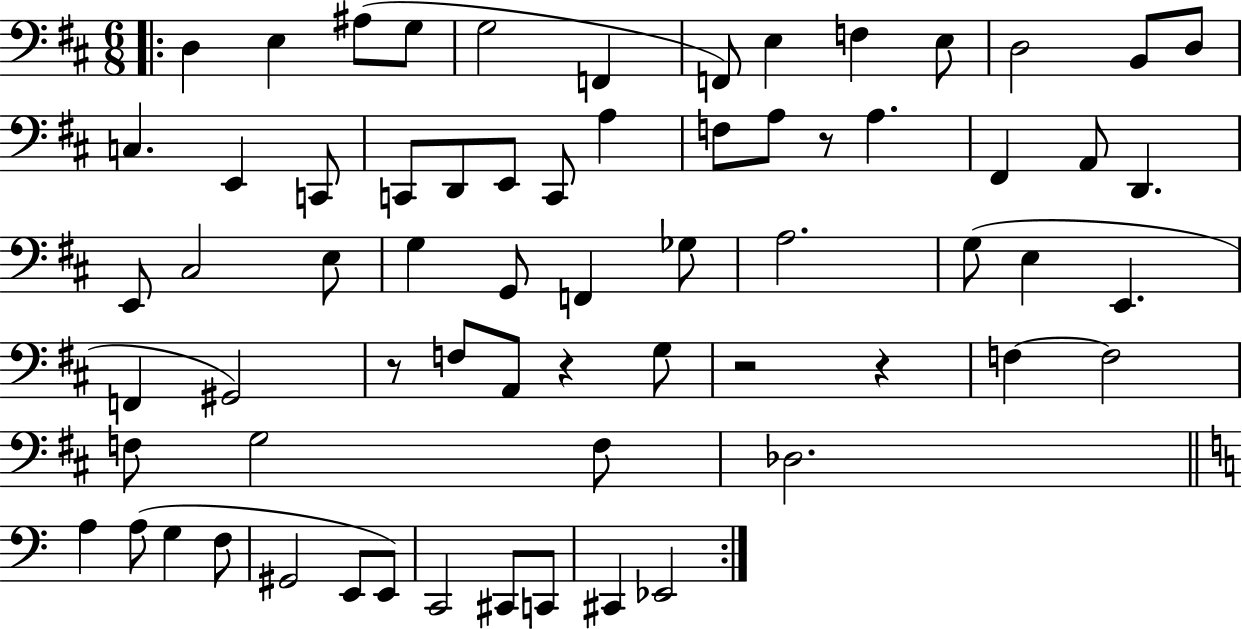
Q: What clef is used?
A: bass